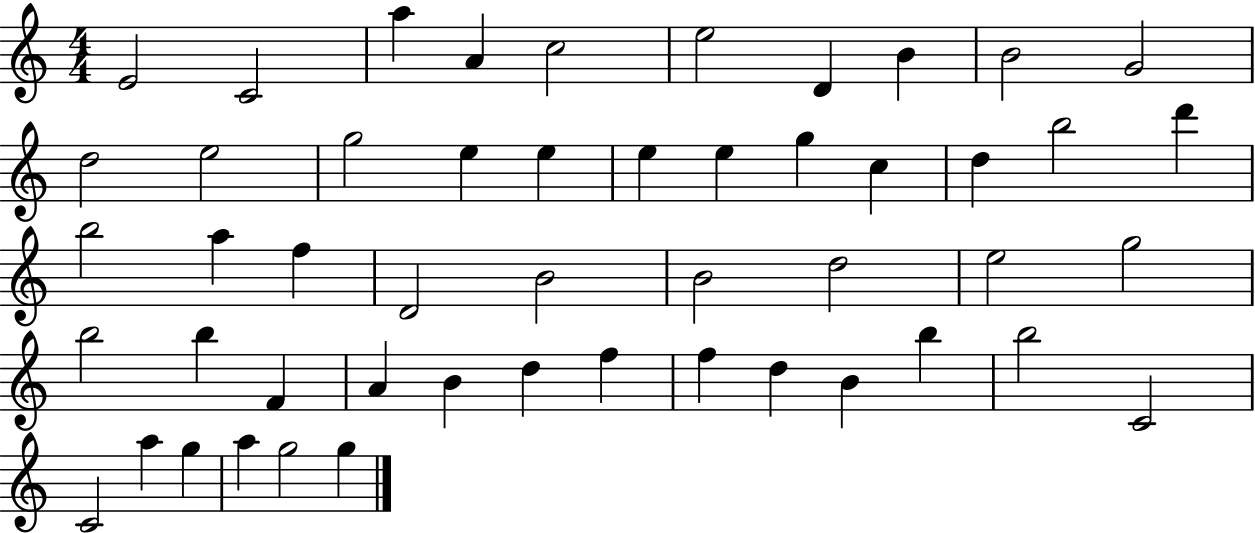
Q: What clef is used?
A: treble